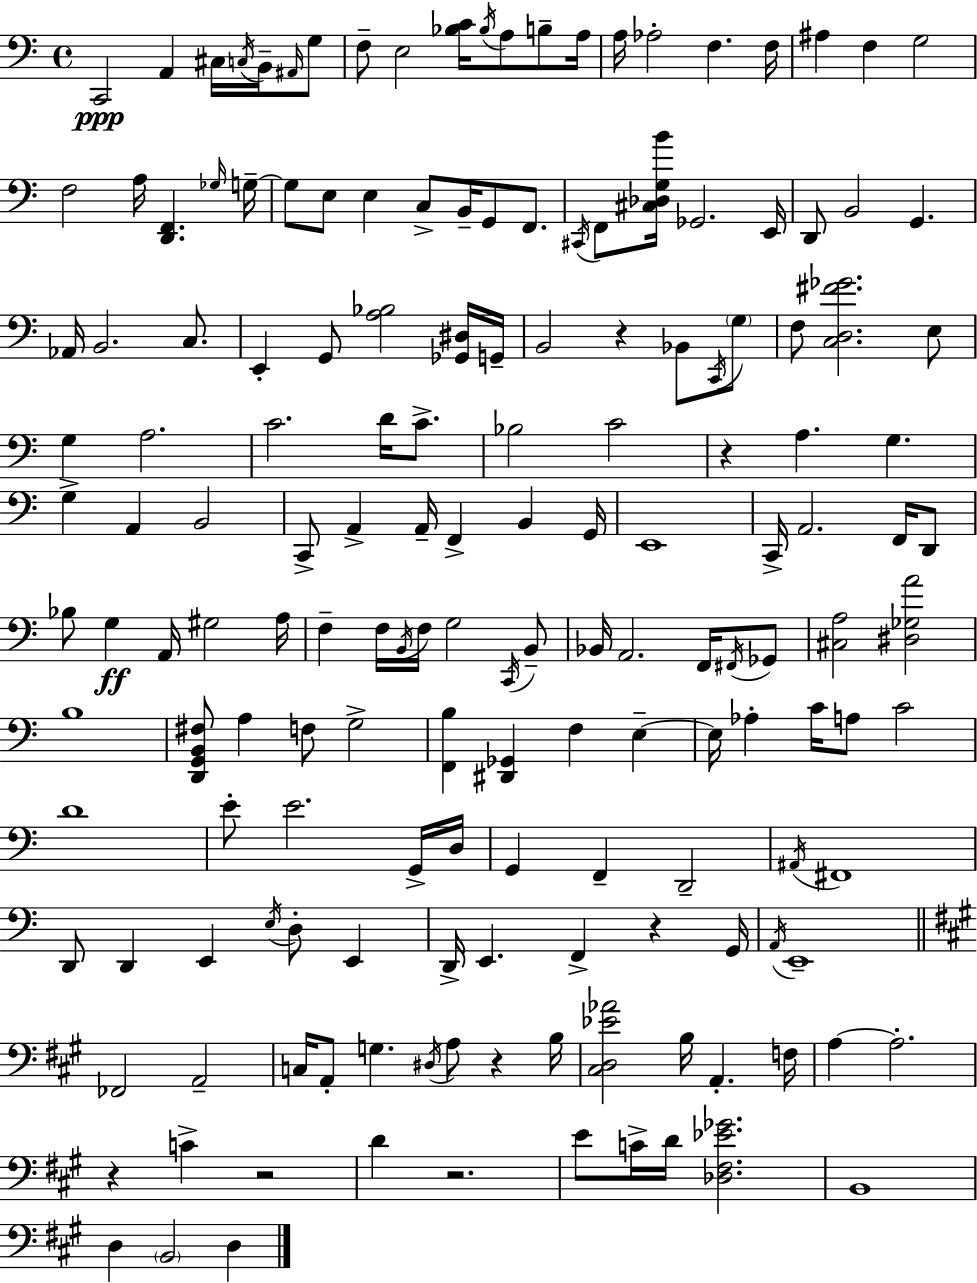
C2/h A2/q C#3/s {C3/s} B2/s {A#2/s} G3/e F3/e E3/h [Bb3,C4]/s {Bb3/s} A3/e B3/e A3/s A3/s Ab3/h F3/q. F3/s A#3/q F3/q G3/h F3/h A3/s [D2,F2]/q. {Gb3/s} G3/s G3/e E3/e E3/q C3/e B2/s G2/e F2/e. {C#2/s} F2/e [C#3,Db3,G3,B4]/s Gb2/h. E2/s D2/e B2/h G2/q. Ab2/s B2/h. C3/e. E2/q G2/e [A3,Bb3]/h [Gb2,D#3]/s G2/s B2/h R/q Bb2/e {C2/s} G3/e F3/e [C3,D3,F#4,Gb4]/h. E3/e G3/q A3/h. C4/h. D4/s C4/e. Bb3/h C4/h R/q A3/q. G3/q. G3/q A2/q B2/h C2/e A2/q A2/s F2/q B2/q G2/s E2/w C2/s A2/h. F2/s D2/e Bb3/e G3/q A2/s G#3/h A3/s F3/q F3/s {B2/s} F3/s G3/h {C2/s} B2/e Bb2/s A2/h. F2/s {F#2/s} Gb2/e [C#3,A3]/h [D#3,Gb3,A4]/h B3/w [D2,G2,B2,F#3]/e A3/q F3/e G3/h [F2,B3]/q [D#2,Gb2]/q F3/q E3/q E3/s Ab3/q C4/s A3/e C4/h D4/w E4/e E4/h. G2/s D3/s G2/q F2/q D2/h {A#2/s} F#2/w D2/e D2/q E2/q {E3/s} D3/e E2/q D2/s E2/q. F2/q R/q G2/s {A2/s} E2/w Fb2/h A2/h C3/s A2/e G3/q. {D#3/s} A3/e R/q B3/s [C#3,D3,Eb4,Ab4]/h B3/s A2/q. F3/s A3/q A3/h. R/q C4/q R/h D4/q R/h. E4/e C4/s D4/s [Db3,F#3,Eb4,Gb4]/h. B2/w D3/q B2/h D3/q